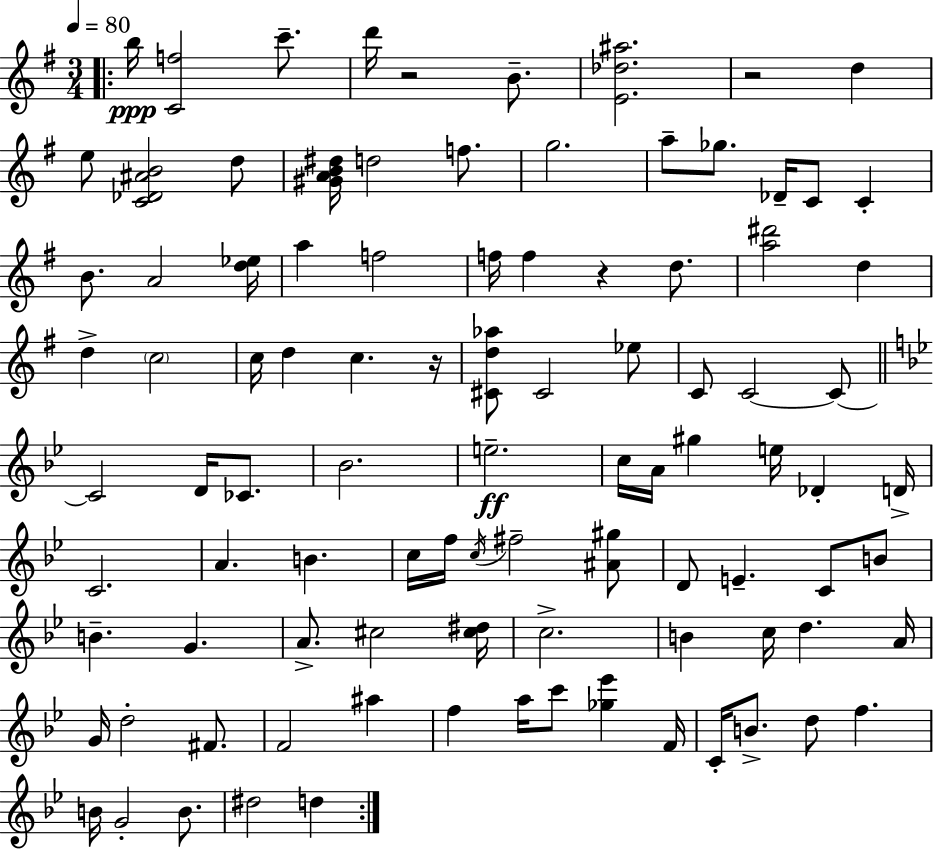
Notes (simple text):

B5/s [C4,F5]/h C6/e. D6/s R/h B4/e. [E4,Db5,A#5]/h. R/h D5/q E5/e [C4,Db4,A#4,B4]/h D5/e [G#4,A4,B4,D#5]/s D5/h F5/e. G5/h. A5/e Gb5/e. Db4/s C4/e C4/q B4/e. A4/h [D5,Eb5]/s A5/q F5/h F5/s F5/q R/q D5/e. [A5,D#6]/h D5/q D5/q C5/h C5/s D5/q C5/q. R/s [C#4,D5,Ab5]/e C#4/h Eb5/e C4/e C4/h C4/e C4/h D4/s Cb4/e. Bb4/h. E5/h. C5/s A4/s G#5/q E5/s Db4/q D4/s C4/h. A4/q. B4/q. C5/s F5/s {C5/s} F#5/h [A#4,G#5]/e D4/e E4/q. C4/e B4/e B4/q. G4/q. A4/e. C#5/h [C#5,D#5]/s C5/h. B4/q C5/s D5/q. A4/s G4/s D5/h F#4/e. F4/h A#5/q F5/q A5/s C6/e [Gb5,Eb6]/q F4/s C4/s B4/e. D5/e F5/q. B4/s G4/h B4/e. D#5/h D5/q